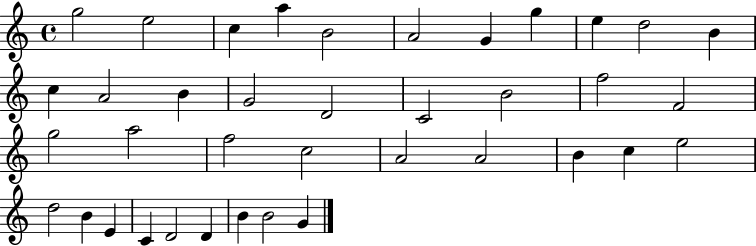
{
  \clef treble
  \time 4/4
  \defaultTimeSignature
  \key c \major
  g''2 e''2 | c''4 a''4 b'2 | a'2 g'4 g''4 | e''4 d''2 b'4 | \break c''4 a'2 b'4 | g'2 d'2 | c'2 b'2 | f''2 f'2 | \break g''2 a''2 | f''2 c''2 | a'2 a'2 | b'4 c''4 e''2 | \break d''2 b'4 e'4 | c'4 d'2 d'4 | b'4 b'2 g'4 | \bar "|."
}